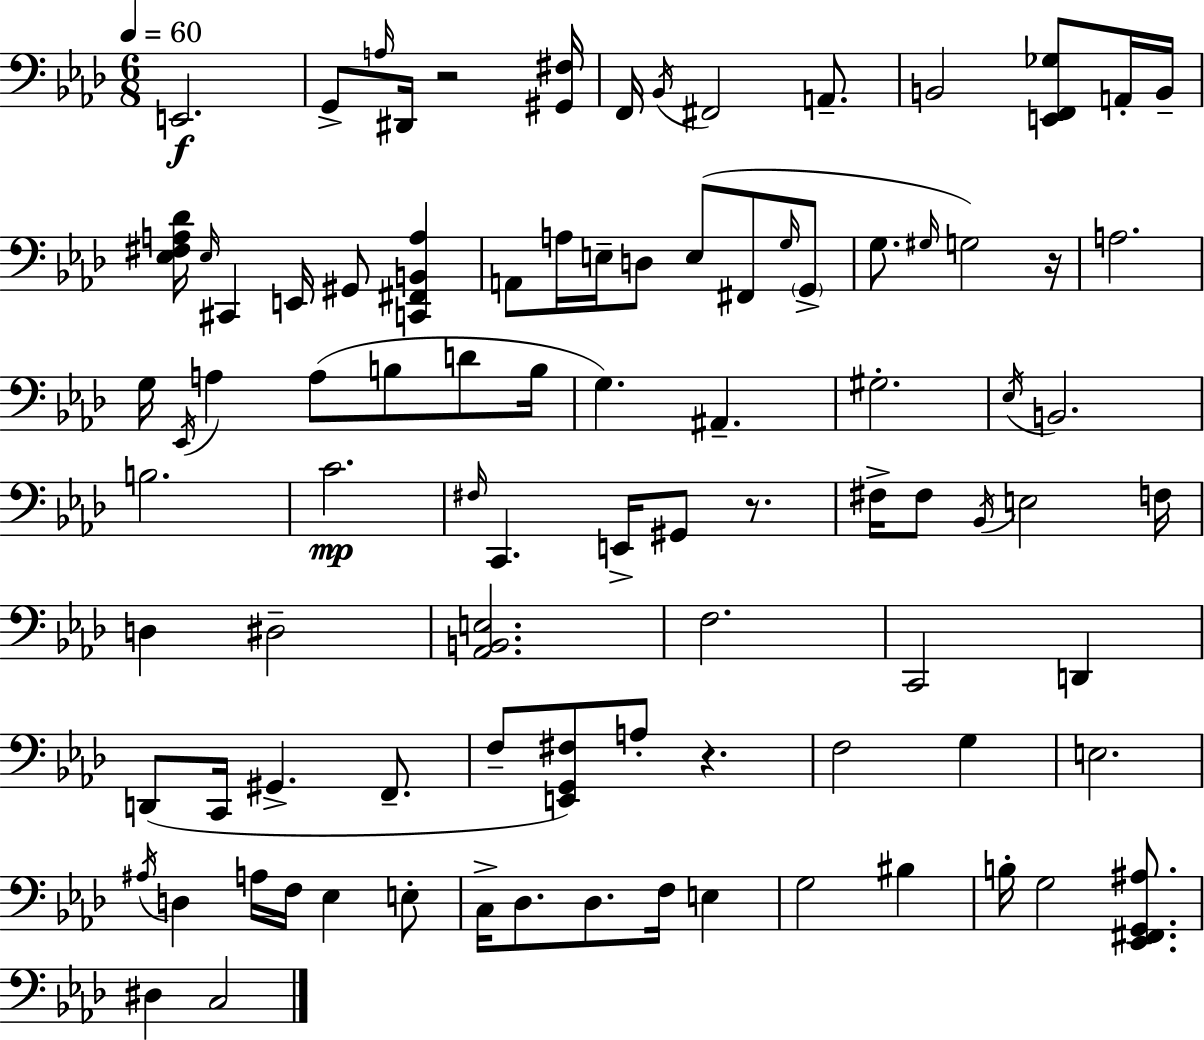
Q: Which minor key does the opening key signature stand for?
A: F minor